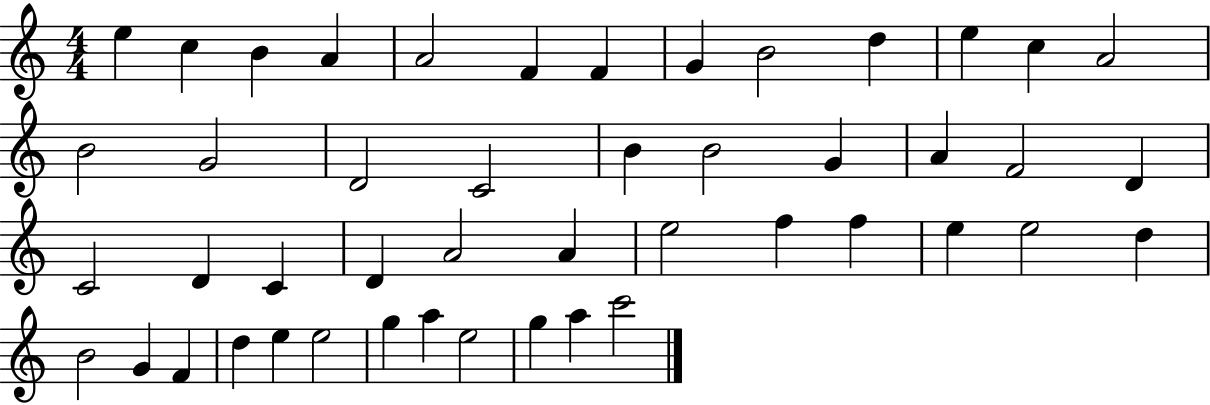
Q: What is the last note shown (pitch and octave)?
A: C6